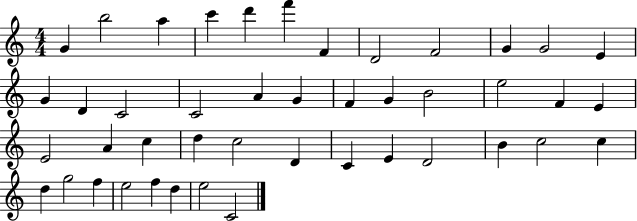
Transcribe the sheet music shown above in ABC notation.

X:1
T:
M:4/4
L:1/8
K:C
G2 b4 a2 | c'2 d'2 f'2 F2 | D4 F4 | G2 G4 E2 |
G2 D2 C4 | C4 A2 G2 | F2 G2 B4 | e4 F2 E2 |
E4 A2 c2 | d2 c4 D2 | C2 E2 D4 | B2 c4 c2 |
d2 g4 f2 | e4 f2 d2 | e4 C4 |]